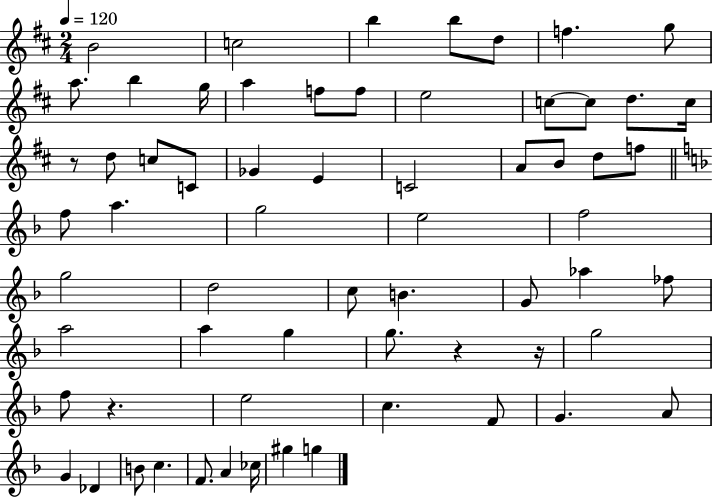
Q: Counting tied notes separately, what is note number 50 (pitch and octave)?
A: G4